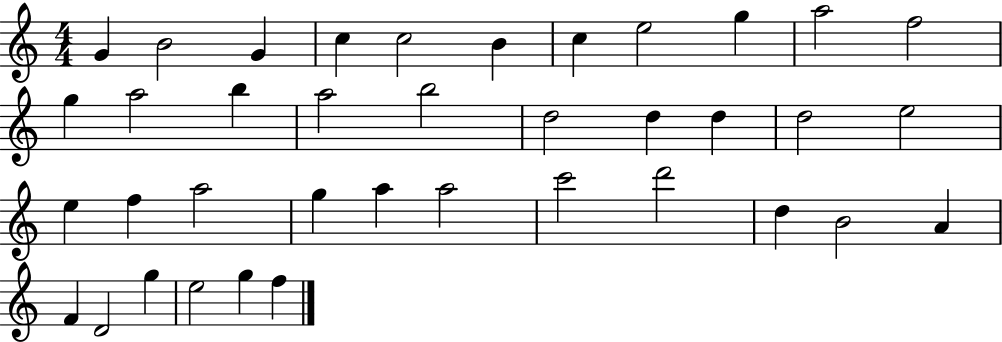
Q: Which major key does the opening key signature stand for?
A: C major